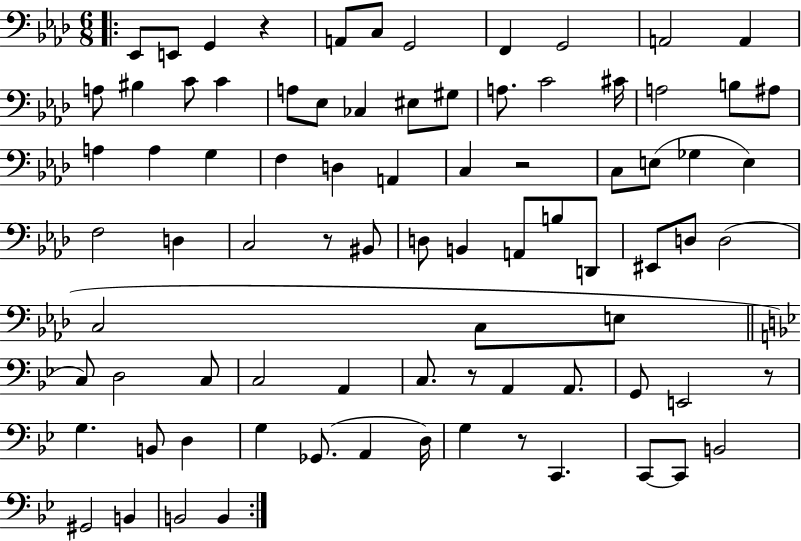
Eb2/e E2/e G2/q R/q A2/e C3/e G2/h F2/q G2/h A2/h A2/q A3/e B#3/q C4/e C4/q A3/e Eb3/e Cb3/q E#3/e G#3/e A3/e. C4/h C#4/s A3/h B3/e A#3/e A3/q A3/q G3/q F3/q D3/q A2/q C3/q R/h C3/e E3/e Gb3/q E3/q F3/h D3/q C3/h R/e B#2/e D3/e B2/q A2/e B3/e D2/e E#2/e D3/e D3/h C3/h C3/e E3/e C3/e D3/h C3/e C3/h A2/q C3/e. R/e A2/q A2/e. G2/e E2/h R/e G3/q. B2/e D3/q G3/q Gb2/e. A2/q D3/s G3/q R/e C2/q. C2/e C2/e B2/h G#2/h B2/q B2/h B2/q